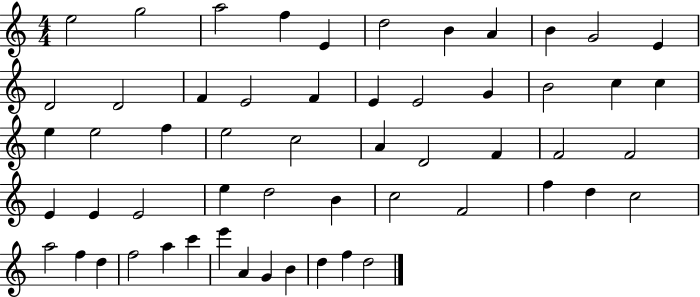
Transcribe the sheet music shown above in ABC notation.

X:1
T:
M:4/4
L:1/8
K:C
e4 g4 | a4 f2 E2 | d4 B2 A2 | B2 G4 E2 |
D4 D4 | F2 E4 F2 | E2 E4 G2 | B4 c2 c2 |
e2 e4 f2 | e4 c4 | A2 D4 F2 | F4 F4 |
E2 E2 E4 | e2 d4 B2 | c4 F4 | f2 d2 c4 |
a4 f2 d2 | f4 a2 c'2 | e'2 A2 G2 B2 | d2 f2 d4 |]